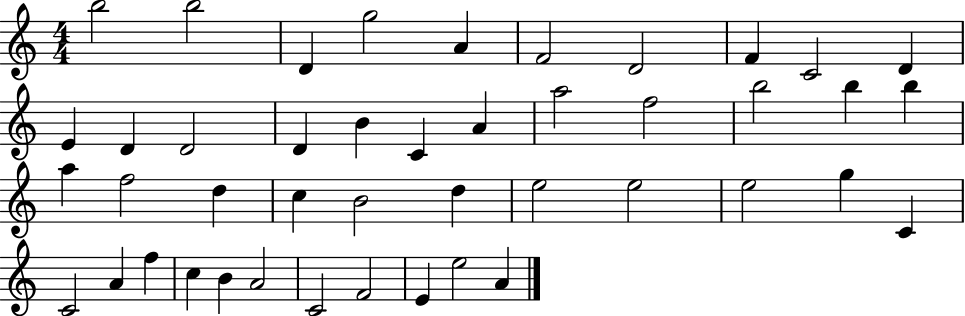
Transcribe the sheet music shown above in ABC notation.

X:1
T:
M:4/4
L:1/8
K:C
b4 b4 | D2 g4 A2 | F4 D4 | F2 C4 D2 |
E2 D2 D4 | D2 B2 C2 A2 | a4 f4 | b4 b2 b2 |
a2 f4 d2 | c2 B4 d2 | e4 e4 | e4 g2 C2 |
C4 A2 f2 | c2 B2 A4 | C4 F4 | E2 e4 A2 |]